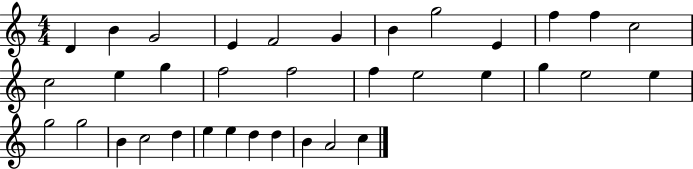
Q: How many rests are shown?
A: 0